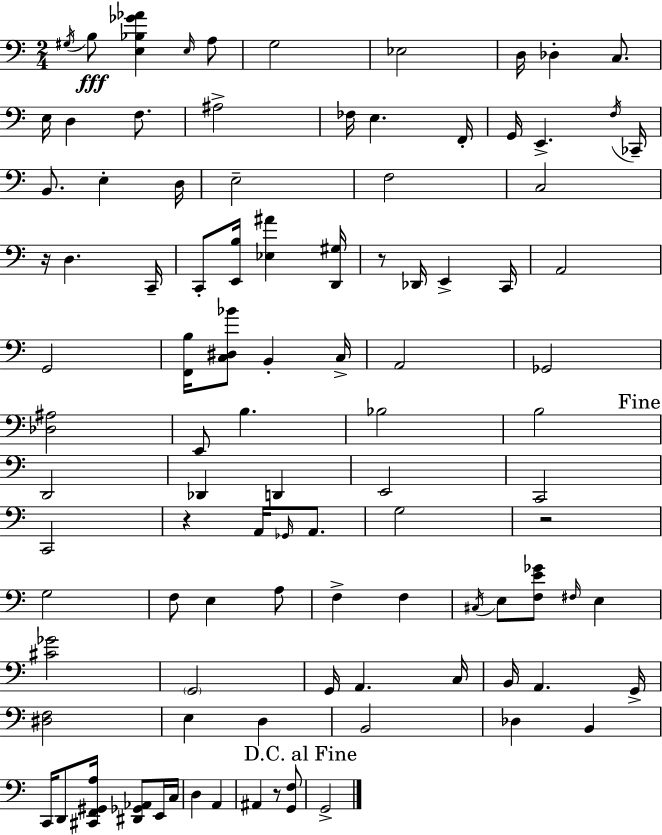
{
  \clef bass
  \numericTimeSignature
  \time 2/4
  \key a \minor
  \acciaccatura { gis16 }\fff b8 <e bes ges' aes'>4 \grace { e16 } a8 | g2 | ees2 | d16 des4-. c8. | \break e16 d4 f8. | ais2-> | fes16 e4. f,16-. | g,16 e,4.-> \acciaccatura { f16 } ces,16-- | \break b,8. e4-. d16 | e2-- | f2 | c2 | \break r16 d4. c,16-- | c,8-. <e, b>16 <ees ais'>4 <d, gis>16 | r8 des,16 e,4-> c,16 | a,2 | \break g,2 | <f, b>16 <c dis bes'>8 b,4-. c16-> | a,2 | ges,2 | \break <des ais>2 | e,8 b4. | bes2 | b2 | \break \once \override Score.RehearsalMark.break-visibility = #begin-of-line-invisible \once \override Score.RehearsalMark.self-alignment-X = #RIGHT \mark "Fine" d,2 | des,4 d,4 | e,2 | c,2 | \break c,2 | r4 a,16 \grace { ges,16 } a,8. | g2 | r2 | \break g2 | f8 e4 a8 | f4-> f4 | \acciaccatura { cis16 } e8 <f e' ges'>8 \grace { fis16 } e4 | \break <cis' ges'>2 | \parenthesize g,2 | g,16 a,4. c16 | b,16 a,4. g,16-> | \break <dis f>2 | e4 d4 | b,2 | des4 b,4 | \break c,16 d,8 <cis, f, gis, a>16 <dis, ges, aes,>8 e,16 c16 | d4 a,4 | ais,4 r8 <g, f>8 | g,2-> | \break \once \override Score.RehearsalMark.break-visibility = #begin-of-line-invisible \once \override Score.RehearsalMark.self-alignment-X = #RIGHT \mark "D.C. al Fine" \bar "|."
}